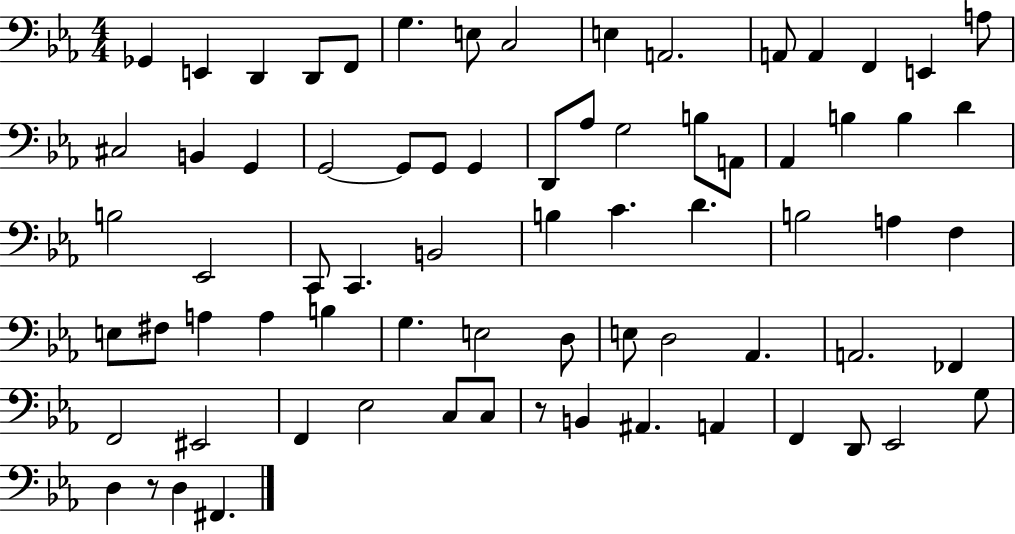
Gb2/q E2/q D2/q D2/e F2/e G3/q. E3/e C3/h E3/q A2/h. A2/e A2/q F2/q E2/q A3/e C#3/h B2/q G2/q G2/h G2/e G2/e G2/q D2/e Ab3/e G3/h B3/e A2/e Ab2/q B3/q B3/q D4/q B3/h Eb2/h C2/e C2/q. B2/h B3/q C4/q. D4/q. B3/h A3/q F3/q E3/e F#3/e A3/q A3/q B3/q G3/q. E3/h D3/e E3/e D3/h Ab2/q. A2/h. Fb2/q F2/h E#2/h F2/q Eb3/h C3/e C3/e R/e B2/q A#2/q. A2/q F2/q D2/e Eb2/h G3/e D3/q R/e D3/q F#2/q.